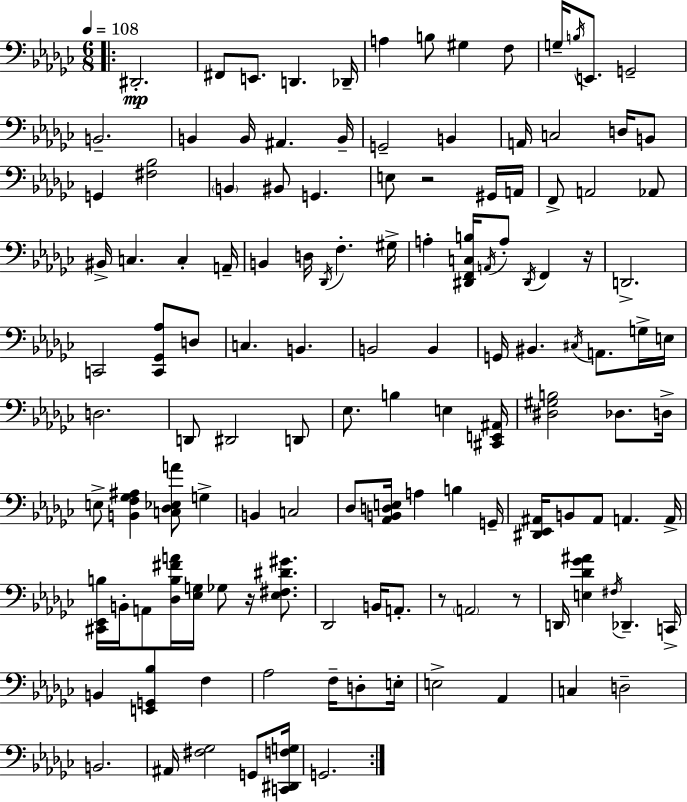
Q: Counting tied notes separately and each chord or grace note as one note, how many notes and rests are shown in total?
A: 129